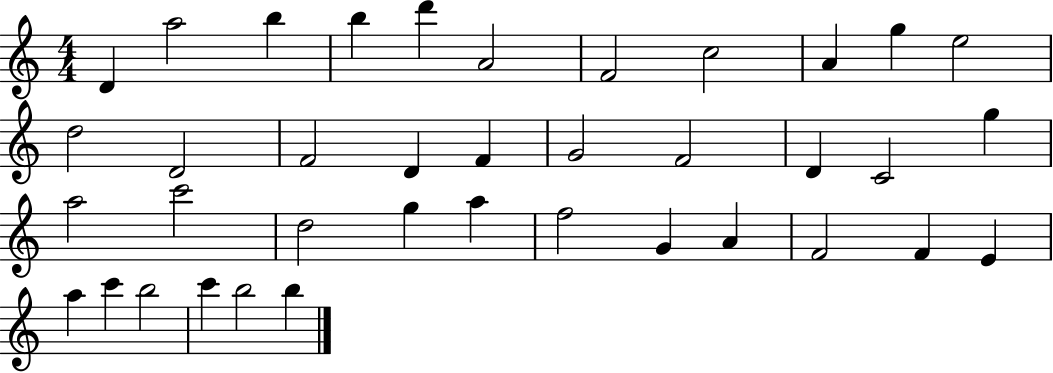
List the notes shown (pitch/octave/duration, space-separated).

D4/q A5/h B5/q B5/q D6/q A4/h F4/h C5/h A4/q G5/q E5/h D5/h D4/h F4/h D4/q F4/q G4/h F4/h D4/q C4/h G5/q A5/h C6/h D5/h G5/q A5/q F5/h G4/q A4/q F4/h F4/q E4/q A5/q C6/q B5/h C6/q B5/h B5/q